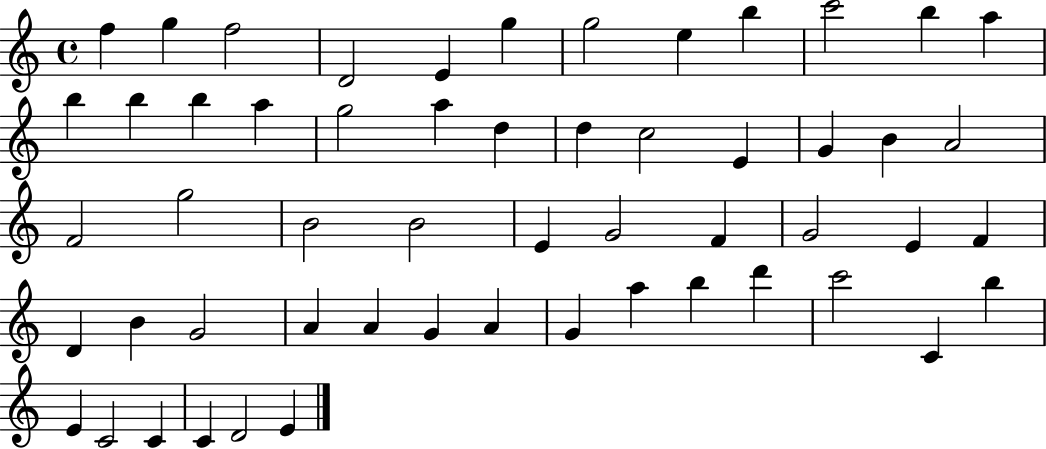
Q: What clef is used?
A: treble